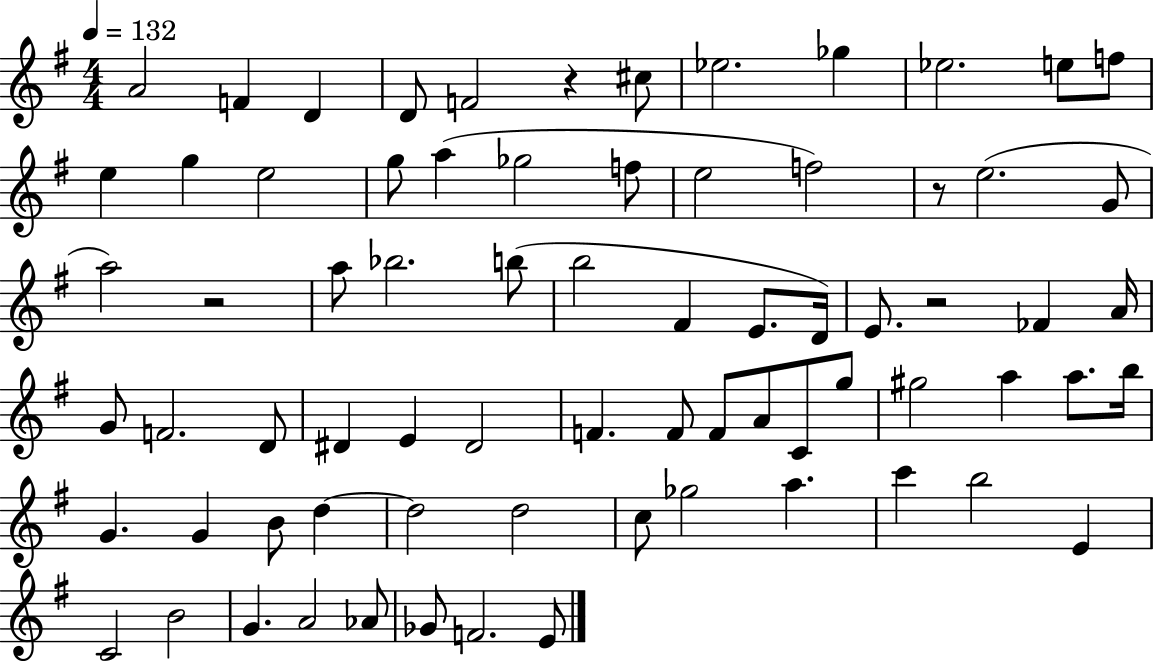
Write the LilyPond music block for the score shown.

{
  \clef treble
  \numericTimeSignature
  \time 4/4
  \key g \major
  \tempo 4 = 132
  a'2 f'4 d'4 | d'8 f'2 r4 cis''8 | ees''2. ges''4 | ees''2. e''8 f''8 | \break e''4 g''4 e''2 | g''8 a''4( ges''2 f''8 | e''2 f''2) | r8 e''2.( g'8 | \break a''2) r2 | a''8 bes''2. b''8( | b''2 fis'4 e'8. d'16) | e'8. r2 fes'4 a'16 | \break g'8 f'2. d'8 | dis'4 e'4 dis'2 | f'4. f'8 f'8 a'8 c'8 g''8 | gis''2 a''4 a''8. b''16 | \break g'4. g'4 b'8 d''4~ | d''2 d''2 | c''8 ges''2 a''4. | c'''4 b''2 e'4 | \break c'2 b'2 | g'4. a'2 aes'8 | ges'8 f'2. e'8 | \bar "|."
}